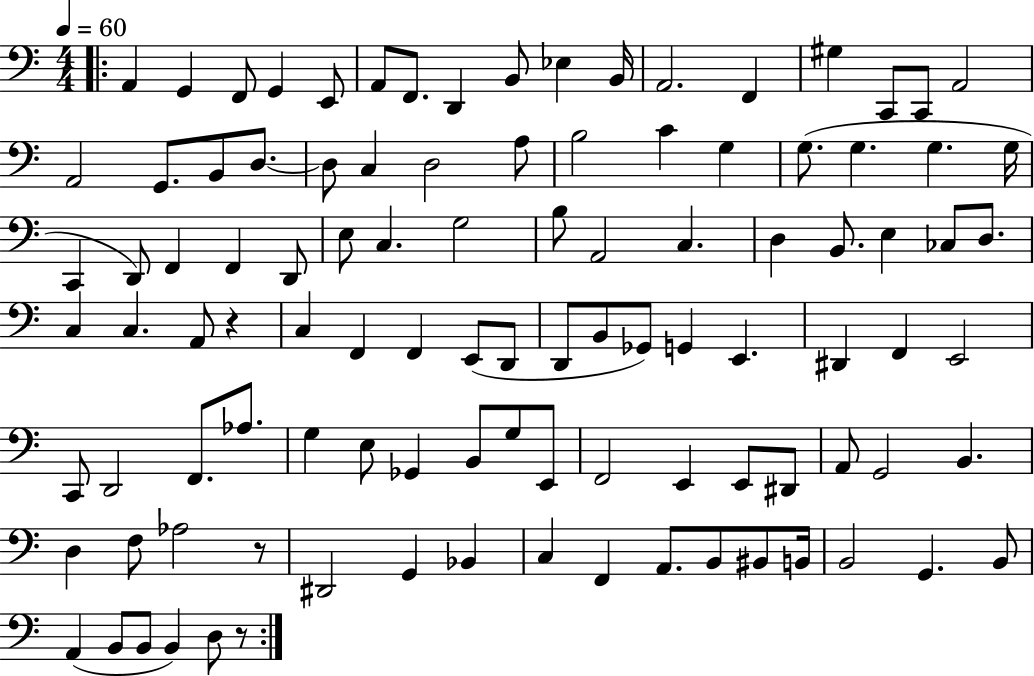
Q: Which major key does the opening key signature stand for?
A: C major